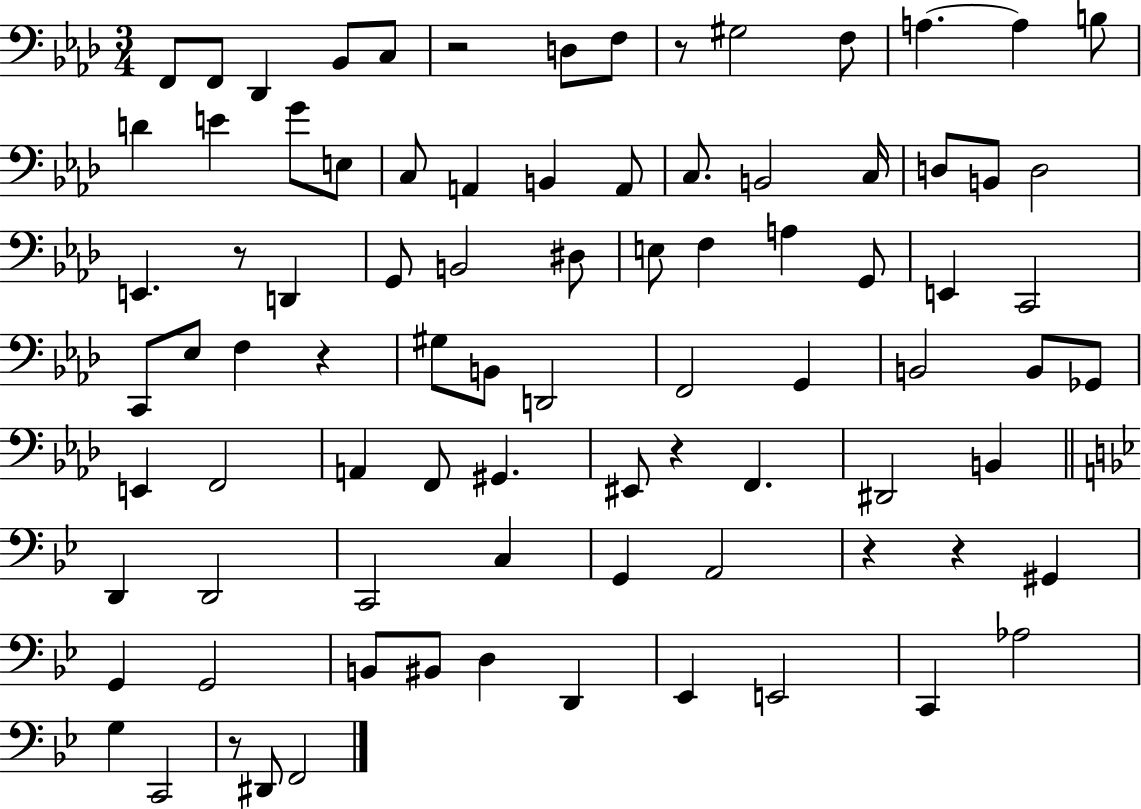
F2/e F2/e Db2/q Bb2/e C3/e R/h D3/e F3/e R/e G#3/h F3/e A3/q. A3/q B3/e D4/q E4/q G4/e E3/e C3/e A2/q B2/q A2/e C3/e. B2/h C3/s D3/e B2/e D3/h E2/q. R/e D2/q G2/e B2/h D#3/e E3/e F3/q A3/q G2/e E2/q C2/h C2/e Eb3/e F3/q R/q G#3/e B2/e D2/h F2/h G2/q B2/h B2/e Gb2/e E2/q F2/h A2/q F2/e G#2/q. E#2/e R/q F2/q. D#2/h B2/q D2/q D2/h C2/h C3/q G2/q A2/h R/q R/q G#2/q G2/q G2/h B2/e B#2/e D3/q D2/q Eb2/q E2/h C2/q Ab3/h G3/q C2/h R/e D#2/e F2/h